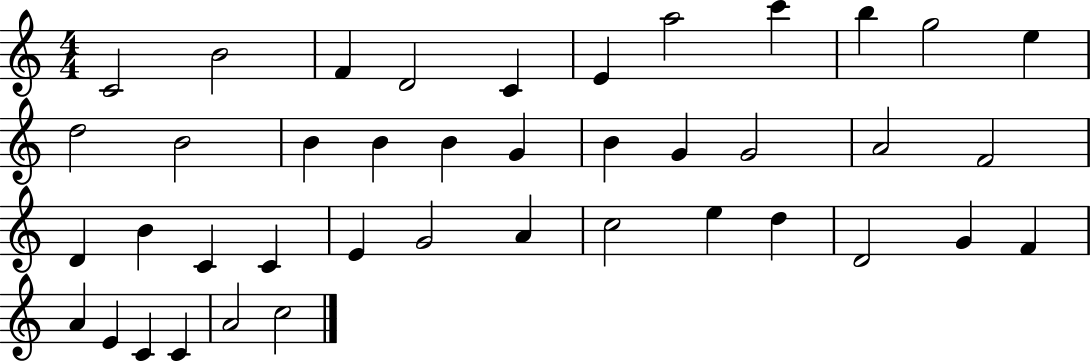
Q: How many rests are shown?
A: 0